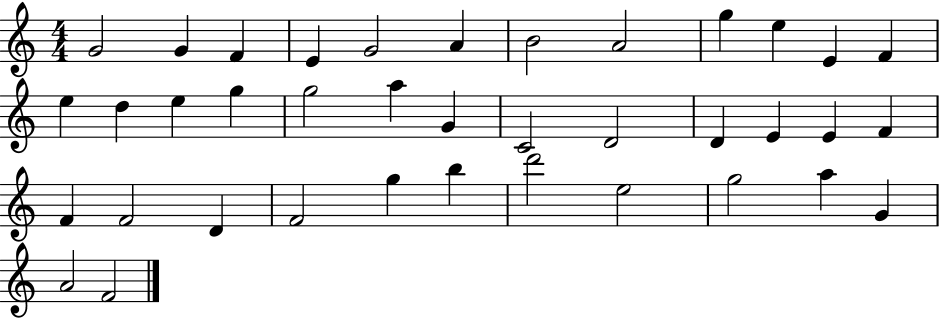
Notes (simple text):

G4/h G4/q F4/q E4/q G4/h A4/q B4/h A4/h G5/q E5/q E4/q F4/q E5/q D5/q E5/q G5/q G5/h A5/q G4/q C4/h D4/h D4/q E4/q E4/q F4/q F4/q F4/h D4/q F4/h G5/q B5/q D6/h E5/h G5/h A5/q G4/q A4/h F4/h